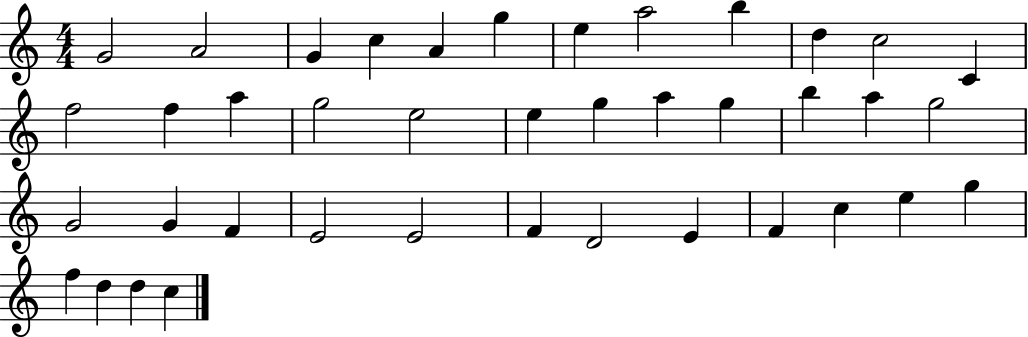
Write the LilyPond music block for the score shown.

{
  \clef treble
  \numericTimeSignature
  \time 4/4
  \key c \major
  g'2 a'2 | g'4 c''4 a'4 g''4 | e''4 a''2 b''4 | d''4 c''2 c'4 | \break f''2 f''4 a''4 | g''2 e''2 | e''4 g''4 a''4 g''4 | b''4 a''4 g''2 | \break g'2 g'4 f'4 | e'2 e'2 | f'4 d'2 e'4 | f'4 c''4 e''4 g''4 | \break f''4 d''4 d''4 c''4 | \bar "|."
}